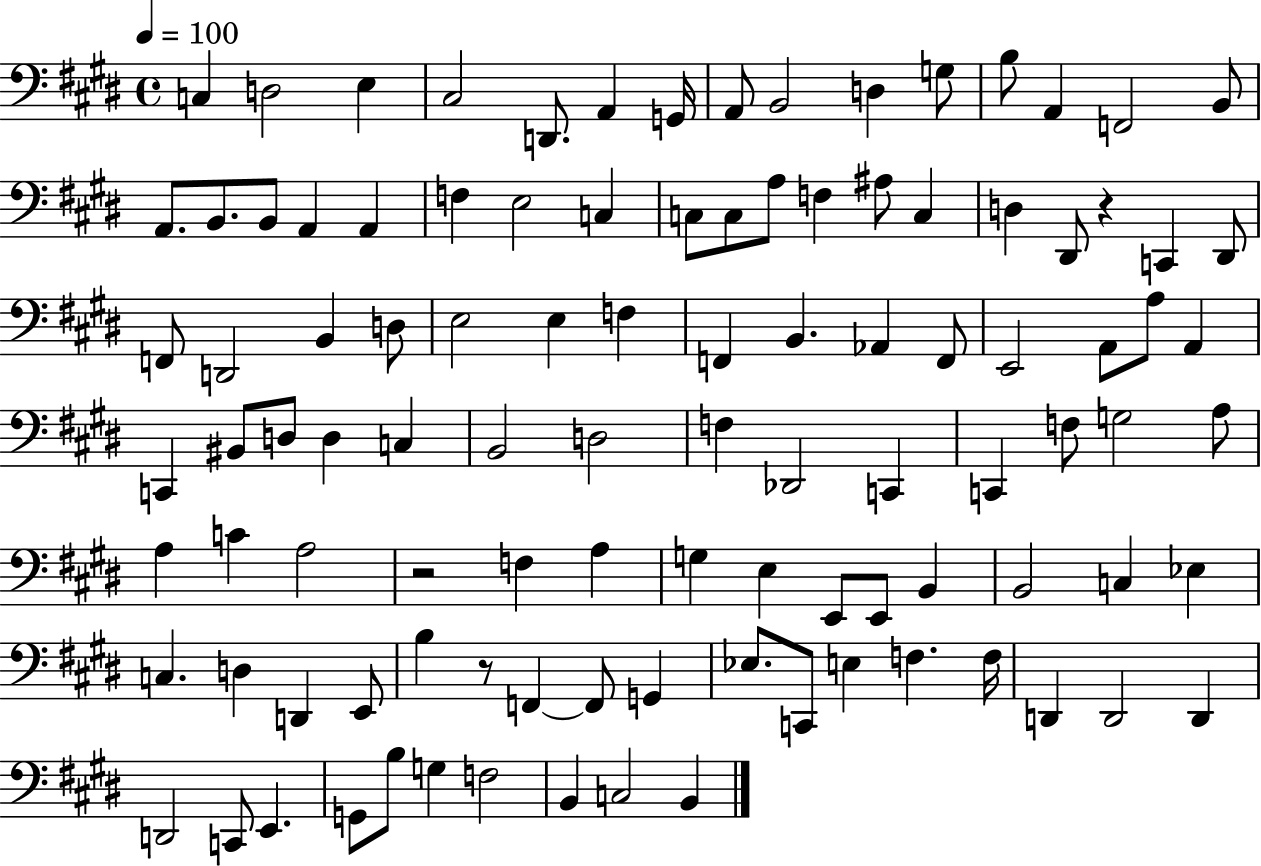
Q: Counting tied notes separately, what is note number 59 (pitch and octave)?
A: C2